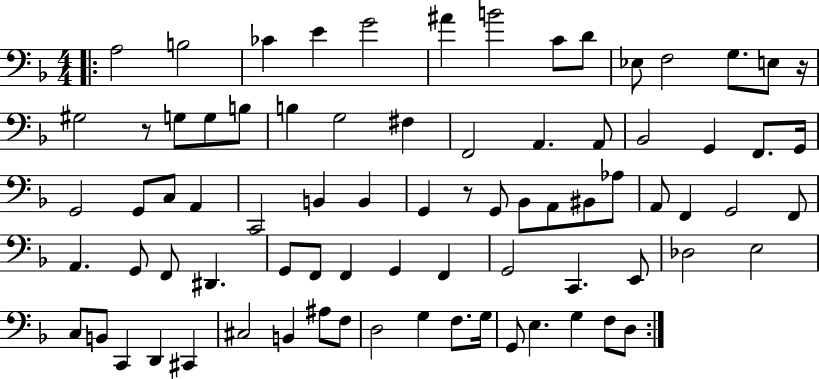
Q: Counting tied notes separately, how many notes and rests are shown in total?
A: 79